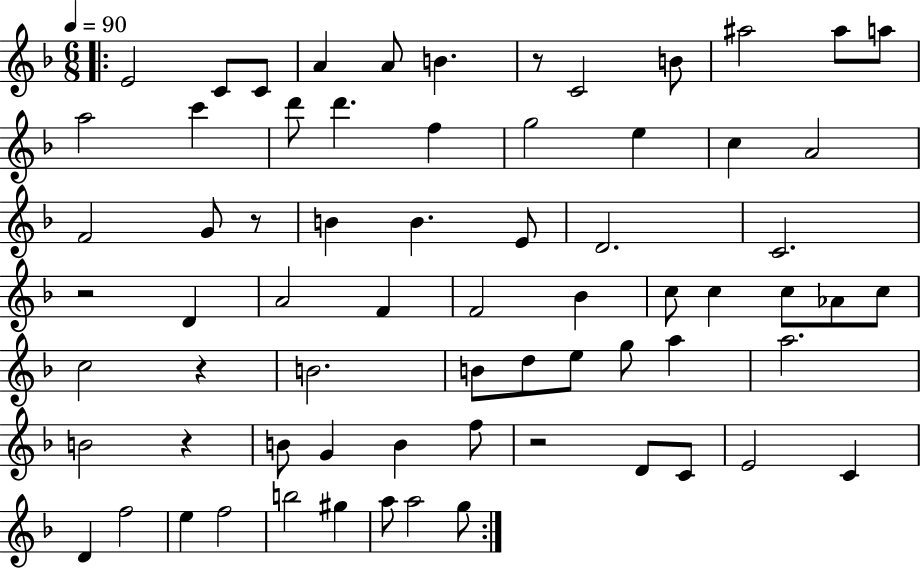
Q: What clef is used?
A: treble